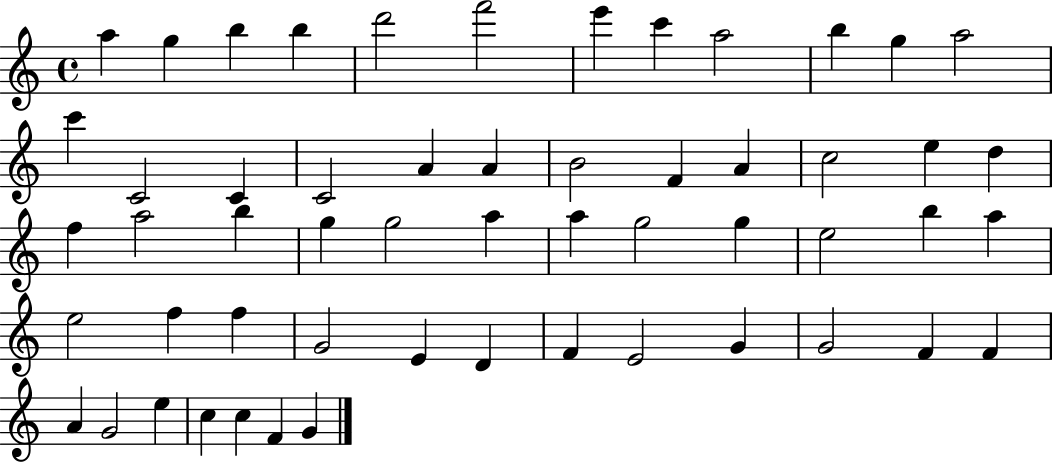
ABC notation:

X:1
T:
M:C
L:1/8
K:C
a2 g2 b2 b2 | d'4 f'4 | e'2 c'2 a4 | b2 g2 a4 |
c'2 C4 C2 | C4 A2 A2 | B4 F2 A2 | c4 e2 d2 |
f2 a4 b2 | g2 g4 a2 | a2 g4 g2 | e4 b2 a2 |
e4 f2 f2 | G4 E2 D2 | F2 E4 G2 | G4 F2 F2 |
A2 G4 e2 | c2 c2 F2 G2 |]